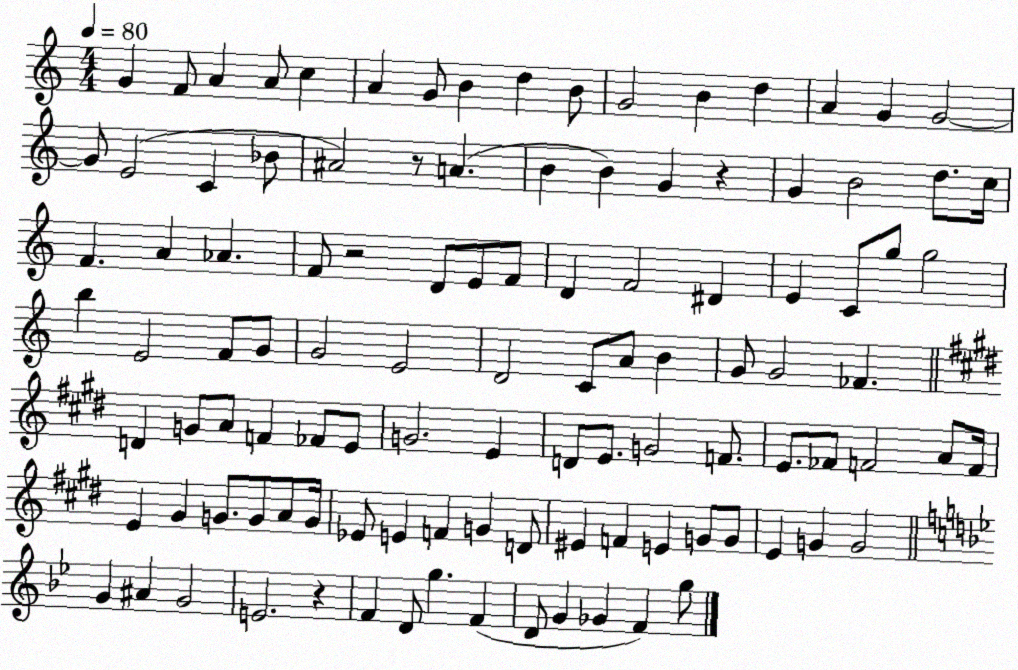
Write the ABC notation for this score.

X:1
T:
M:4/4
L:1/8
Q:1/4=80
K:C
G2 F A2 A c2 | A2 G B2 d2 B | G4 B2 d2 | A2 G2 G4- |
G (E4 C2 _B | ^A4) z (=A3 | B2 B2) G2 z2 | G2 B4 d3/2 c/2 |
F3 A2 _A3 | F z4 D E F | D2 F4 ^D2 | E2 C g g4 |
b2 E4 F G | G4 E4 | D4 C A B2 | G G4 _F3 ||
K:E
=D2 =G A =F2 _F E | =G6 E2 | =D E3/2 =G4 =F3/2 | E3/2 _F =F4 A =F/2 |
E2 G2 =G3/2 =G A =G/2 | _E =E2 =F2 =G2 =D | ^E2 =F2 =E2 =G =G | E2 =G2 =G4 ||
K:Bb
G2 ^A2 G4 | =E6 z2 | F2 D g3 (F2 | D G2 _G2 F2) =g |]